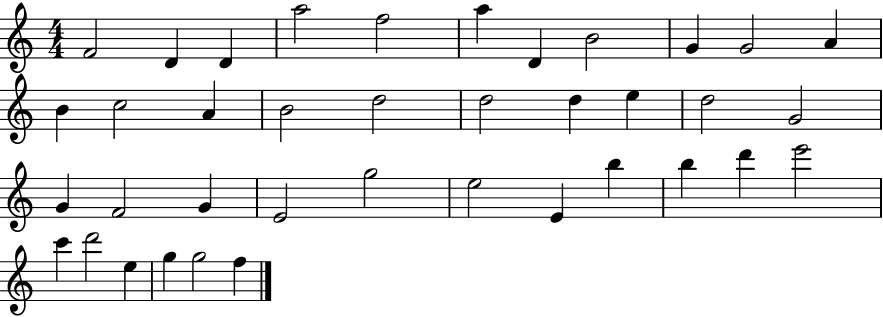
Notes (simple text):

F4/h D4/q D4/q A5/h F5/h A5/q D4/q B4/h G4/q G4/h A4/q B4/q C5/h A4/q B4/h D5/h D5/h D5/q E5/q D5/h G4/h G4/q F4/h G4/q E4/h G5/h E5/h E4/q B5/q B5/q D6/q E6/h C6/q D6/h E5/q G5/q G5/h F5/q